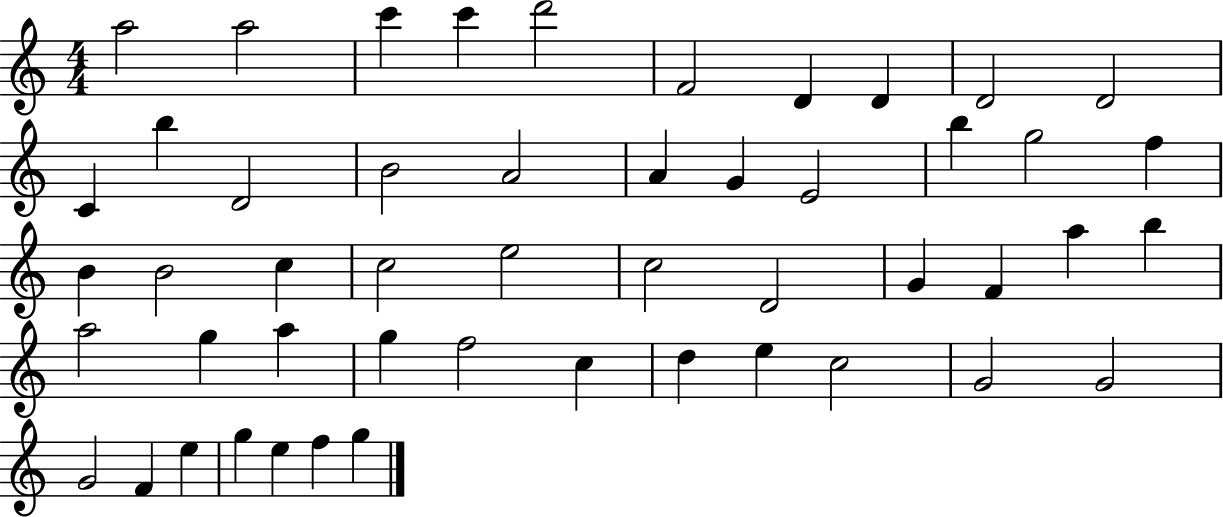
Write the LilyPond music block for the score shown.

{
  \clef treble
  \numericTimeSignature
  \time 4/4
  \key c \major
  a''2 a''2 | c'''4 c'''4 d'''2 | f'2 d'4 d'4 | d'2 d'2 | \break c'4 b''4 d'2 | b'2 a'2 | a'4 g'4 e'2 | b''4 g''2 f''4 | \break b'4 b'2 c''4 | c''2 e''2 | c''2 d'2 | g'4 f'4 a''4 b''4 | \break a''2 g''4 a''4 | g''4 f''2 c''4 | d''4 e''4 c''2 | g'2 g'2 | \break g'2 f'4 e''4 | g''4 e''4 f''4 g''4 | \bar "|."
}